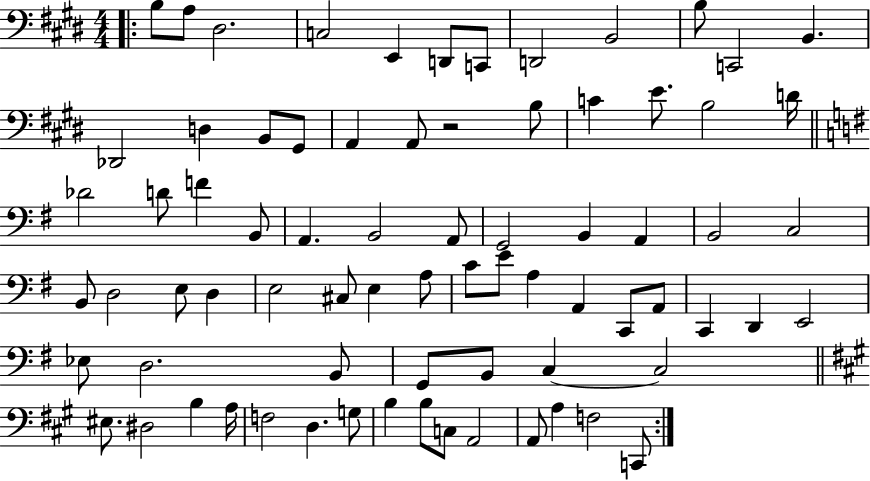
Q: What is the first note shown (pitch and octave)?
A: B3